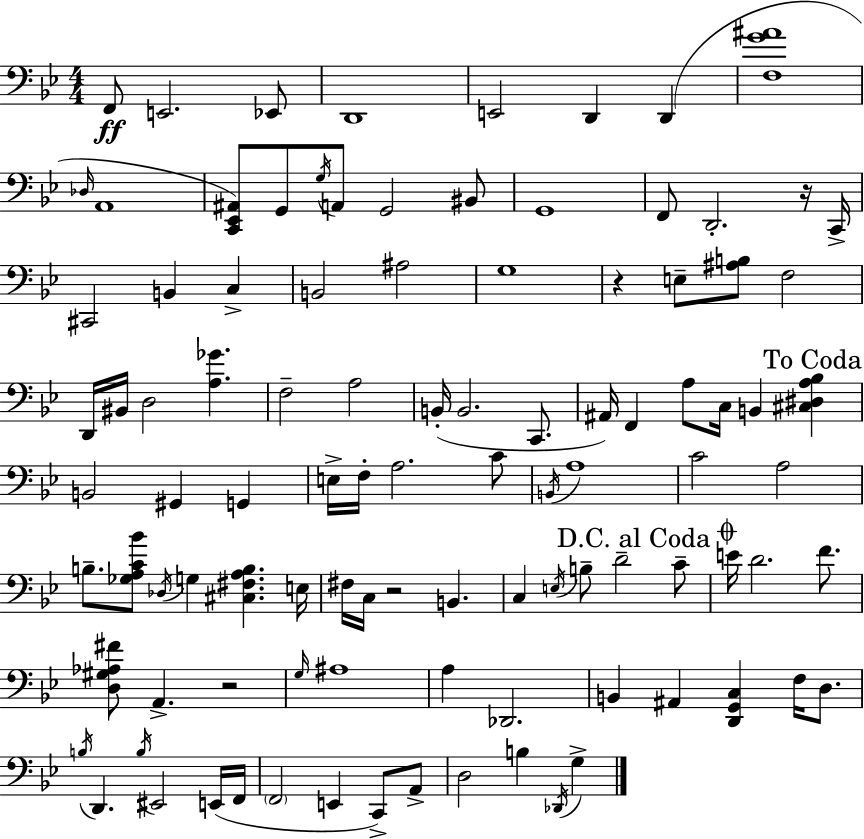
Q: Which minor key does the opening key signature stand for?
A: G minor